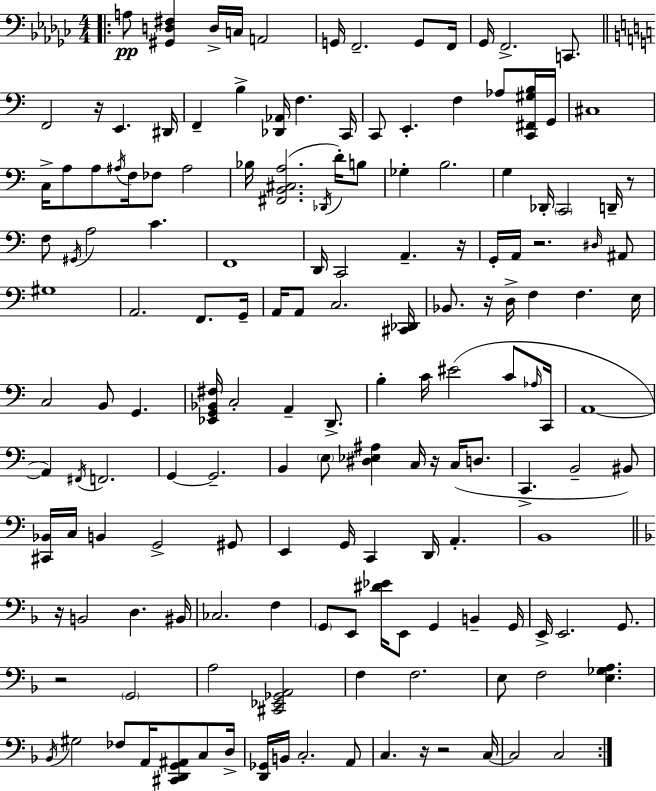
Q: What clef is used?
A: bass